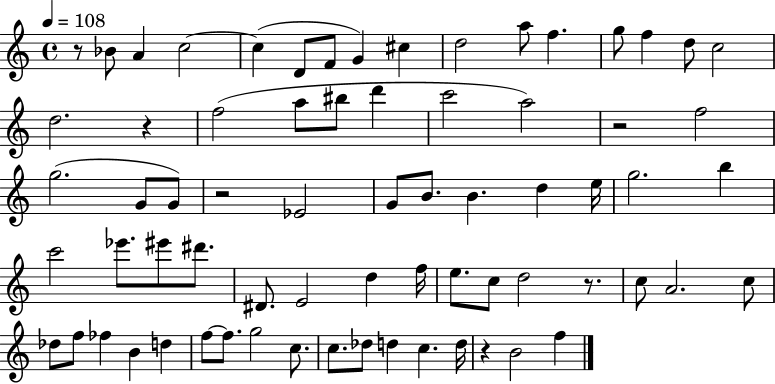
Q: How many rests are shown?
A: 6